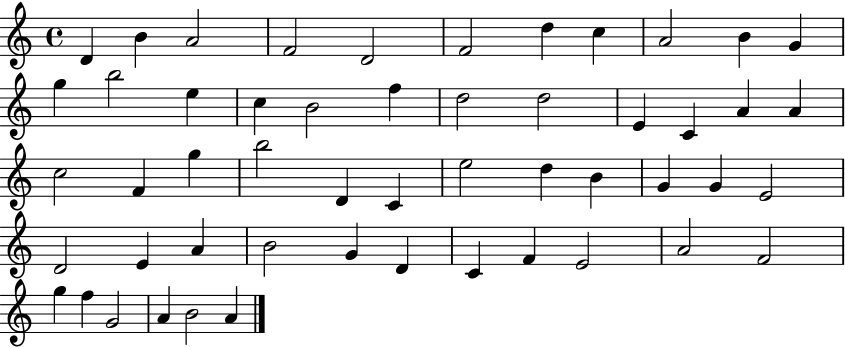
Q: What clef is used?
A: treble